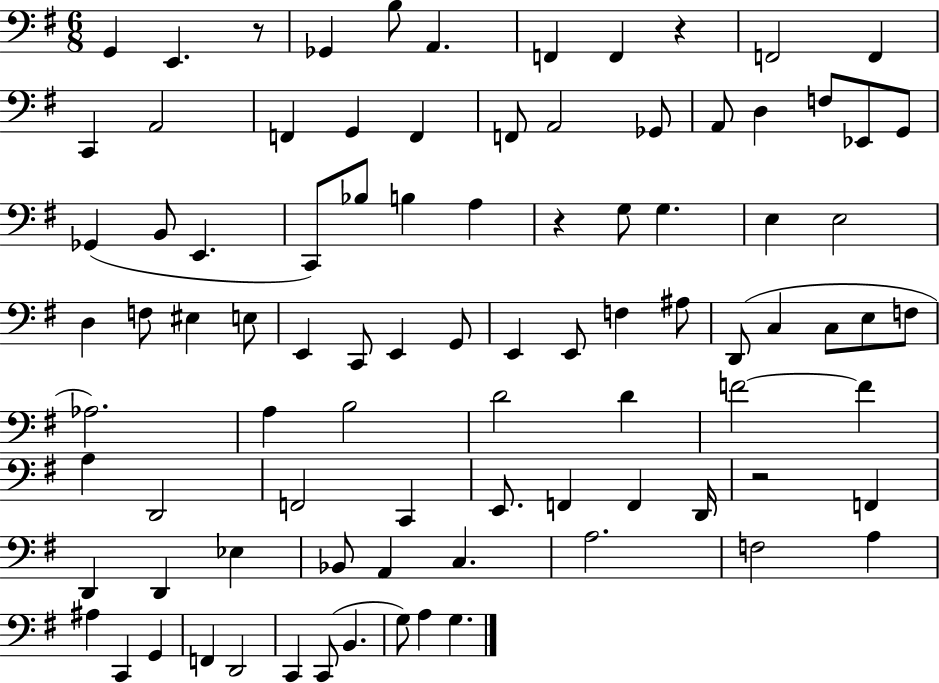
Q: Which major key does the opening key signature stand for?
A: G major